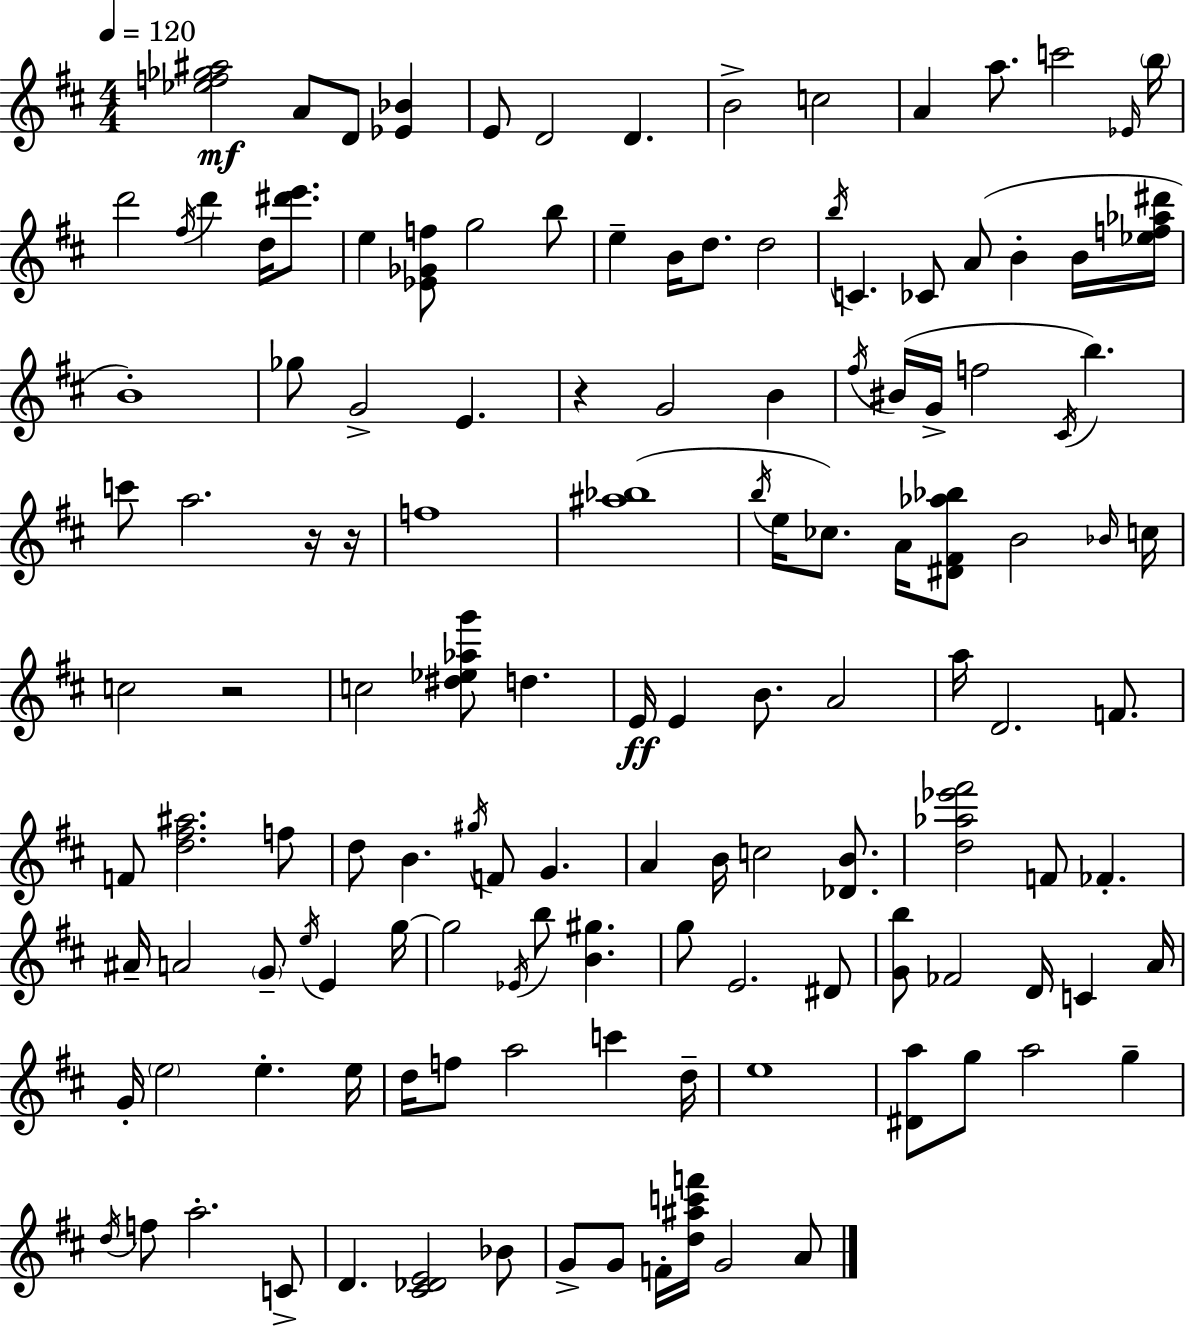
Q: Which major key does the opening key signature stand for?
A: D major